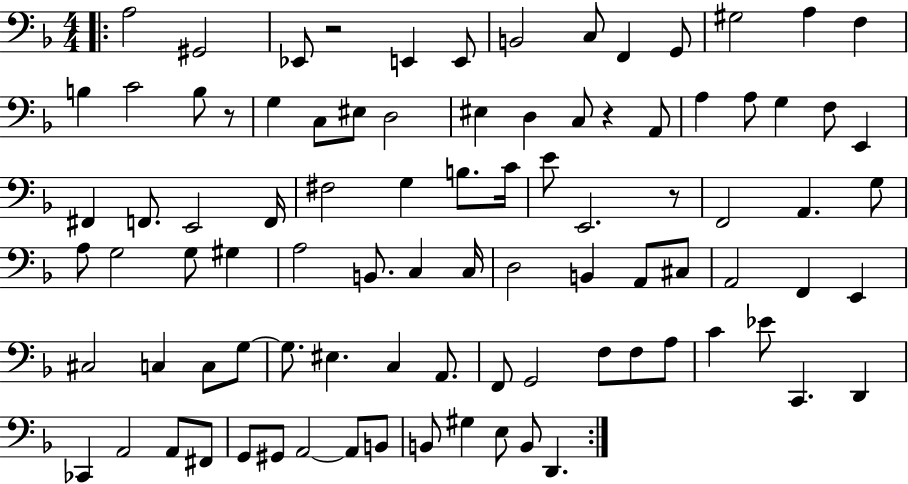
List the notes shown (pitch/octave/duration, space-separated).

A3/h G#2/h Eb2/e R/h E2/q E2/e B2/h C3/e F2/q G2/e G#3/h A3/q F3/q B3/q C4/h B3/e R/e G3/q C3/e E#3/e D3/h E#3/q D3/q C3/e R/q A2/e A3/q A3/e G3/q F3/e E2/q F#2/q F2/e. E2/h F2/s F#3/h G3/q B3/e. C4/s E4/e E2/h. R/e F2/h A2/q. G3/e A3/e G3/h G3/e G#3/q A3/h B2/e. C3/q C3/s D3/h B2/q A2/e C#3/e A2/h F2/q E2/q C#3/h C3/q C3/e G3/e G3/e. E#3/q. C3/q A2/e. F2/e G2/h F3/e F3/e A3/e C4/q Eb4/e C2/q. D2/q Cb2/q A2/h A2/e F#2/e G2/e G#2/e A2/h A2/e B2/e B2/e G#3/q E3/e B2/e D2/q.